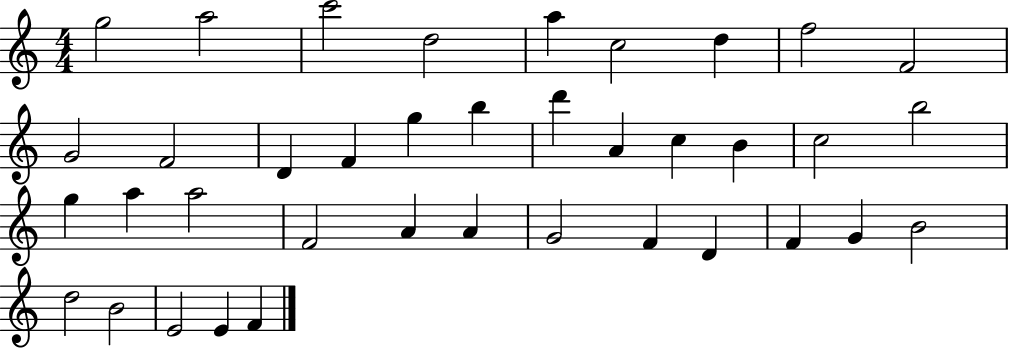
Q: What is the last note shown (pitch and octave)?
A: F4